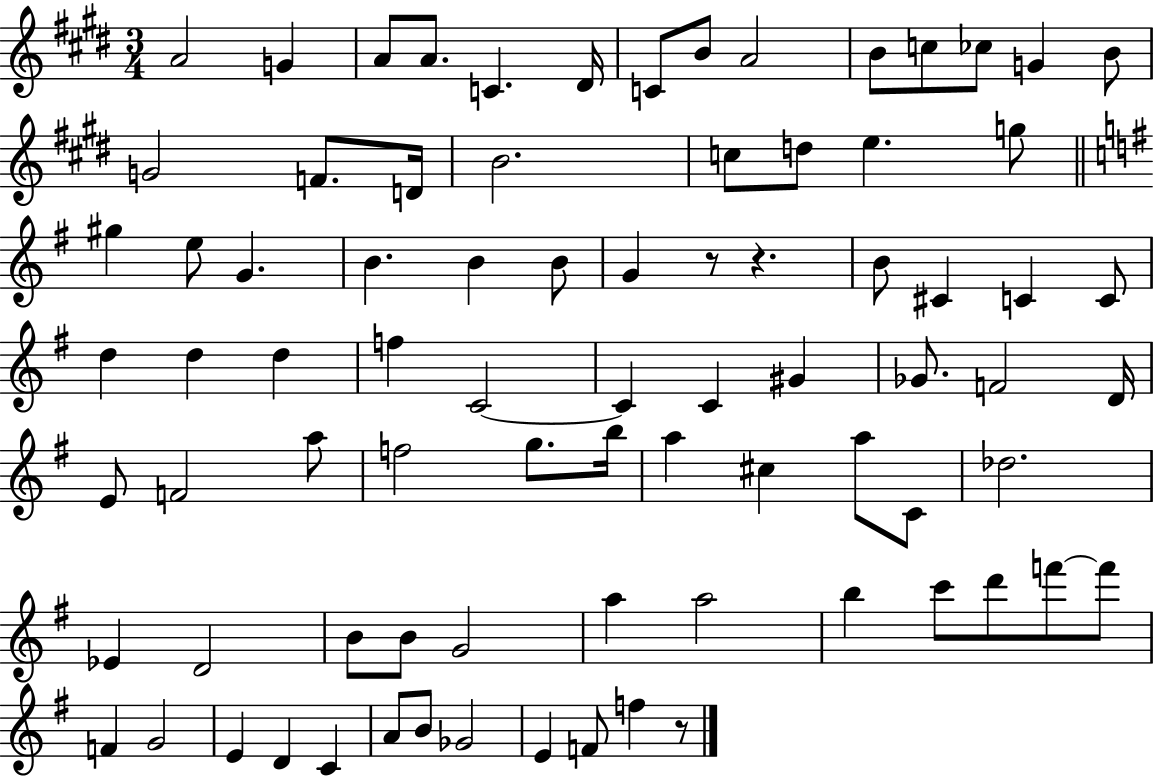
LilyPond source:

{
  \clef treble
  \numericTimeSignature
  \time 3/4
  \key e \major
  a'2 g'4 | a'8 a'8. c'4. dis'16 | c'8 b'8 a'2 | b'8 c''8 ces''8 g'4 b'8 | \break g'2 f'8. d'16 | b'2. | c''8 d''8 e''4. g''8 | \bar "||" \break \key g \major gis''4 e''8 g'4. | b'4. b'4 b'8 | g'4 r8 r4. | b'8 cis'4 c'4 c'8 | \break d''4 d''4 d''4 | f''4 c'2~ | c'4 c'4 gis'4 | ges'8. f'2 d'16 | \break e'8 f'2 a''8 | f''2 g''8. b''16 | a''4 cis''4 a''8 c'8 | des''2. | \break ees'4 d'2 | b'8 b'8 g'2 | a''4 a''2 | b''4 c'''8 d'''8 f'''8~ f'''8 | \break f'4 g'2 | e'4 d'4 c'4 | a'8 b'8 ges'2 | e'4 f'8 f''4 r8 | \break \bar "|."
}